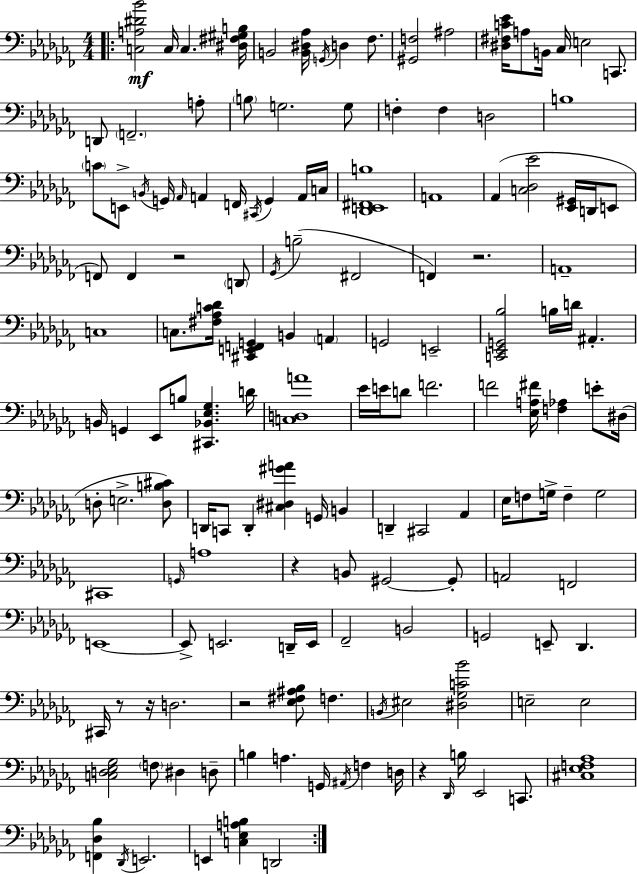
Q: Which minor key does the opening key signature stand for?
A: Ab minor